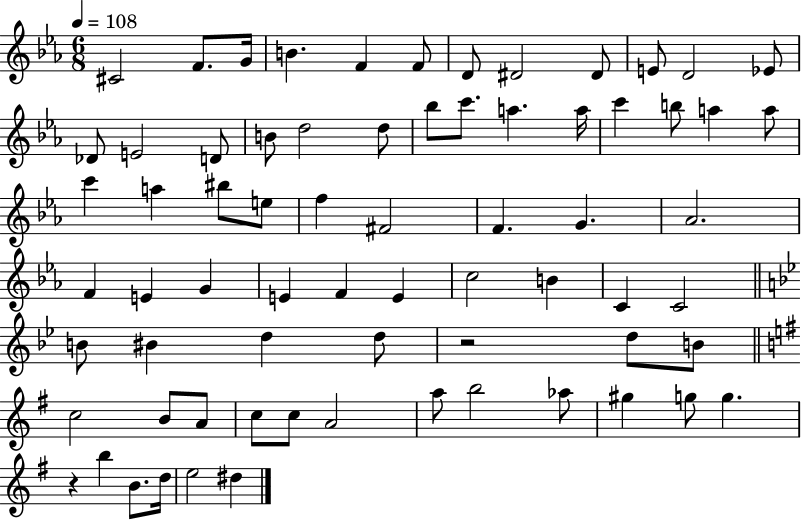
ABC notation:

X:1
T:
M:6/8
L:1/8
Q:1/4=108
K:Eb
^C4 F3/2 G/2 | =B3 F2 F | D ^D4 ^D | =E D4 _E |
_D =E4 =D | =B d4 d | b c'3/2 =a3 =a/2 | c'2 =b =a2 =a |
c'2 =a2 ^b =e | f2 ^F4 | F3 G3 | A6 |
F2 =E2 G2 | =E2 F2 =E2 | c4 =B2 | C2 C4 ||
K:Gm
=B ^B2 d2 d | z4 d =B ||
K:G
c4 B A | c c A4 | a b4 _a | ^g2 =g =g3 |
z2 b2 B3/2 d/2 | e4 ^d2 |]